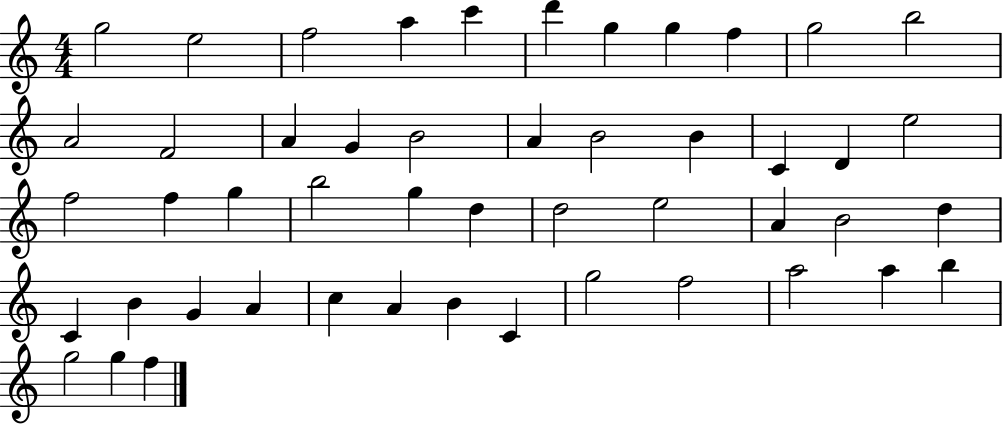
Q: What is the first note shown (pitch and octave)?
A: G5